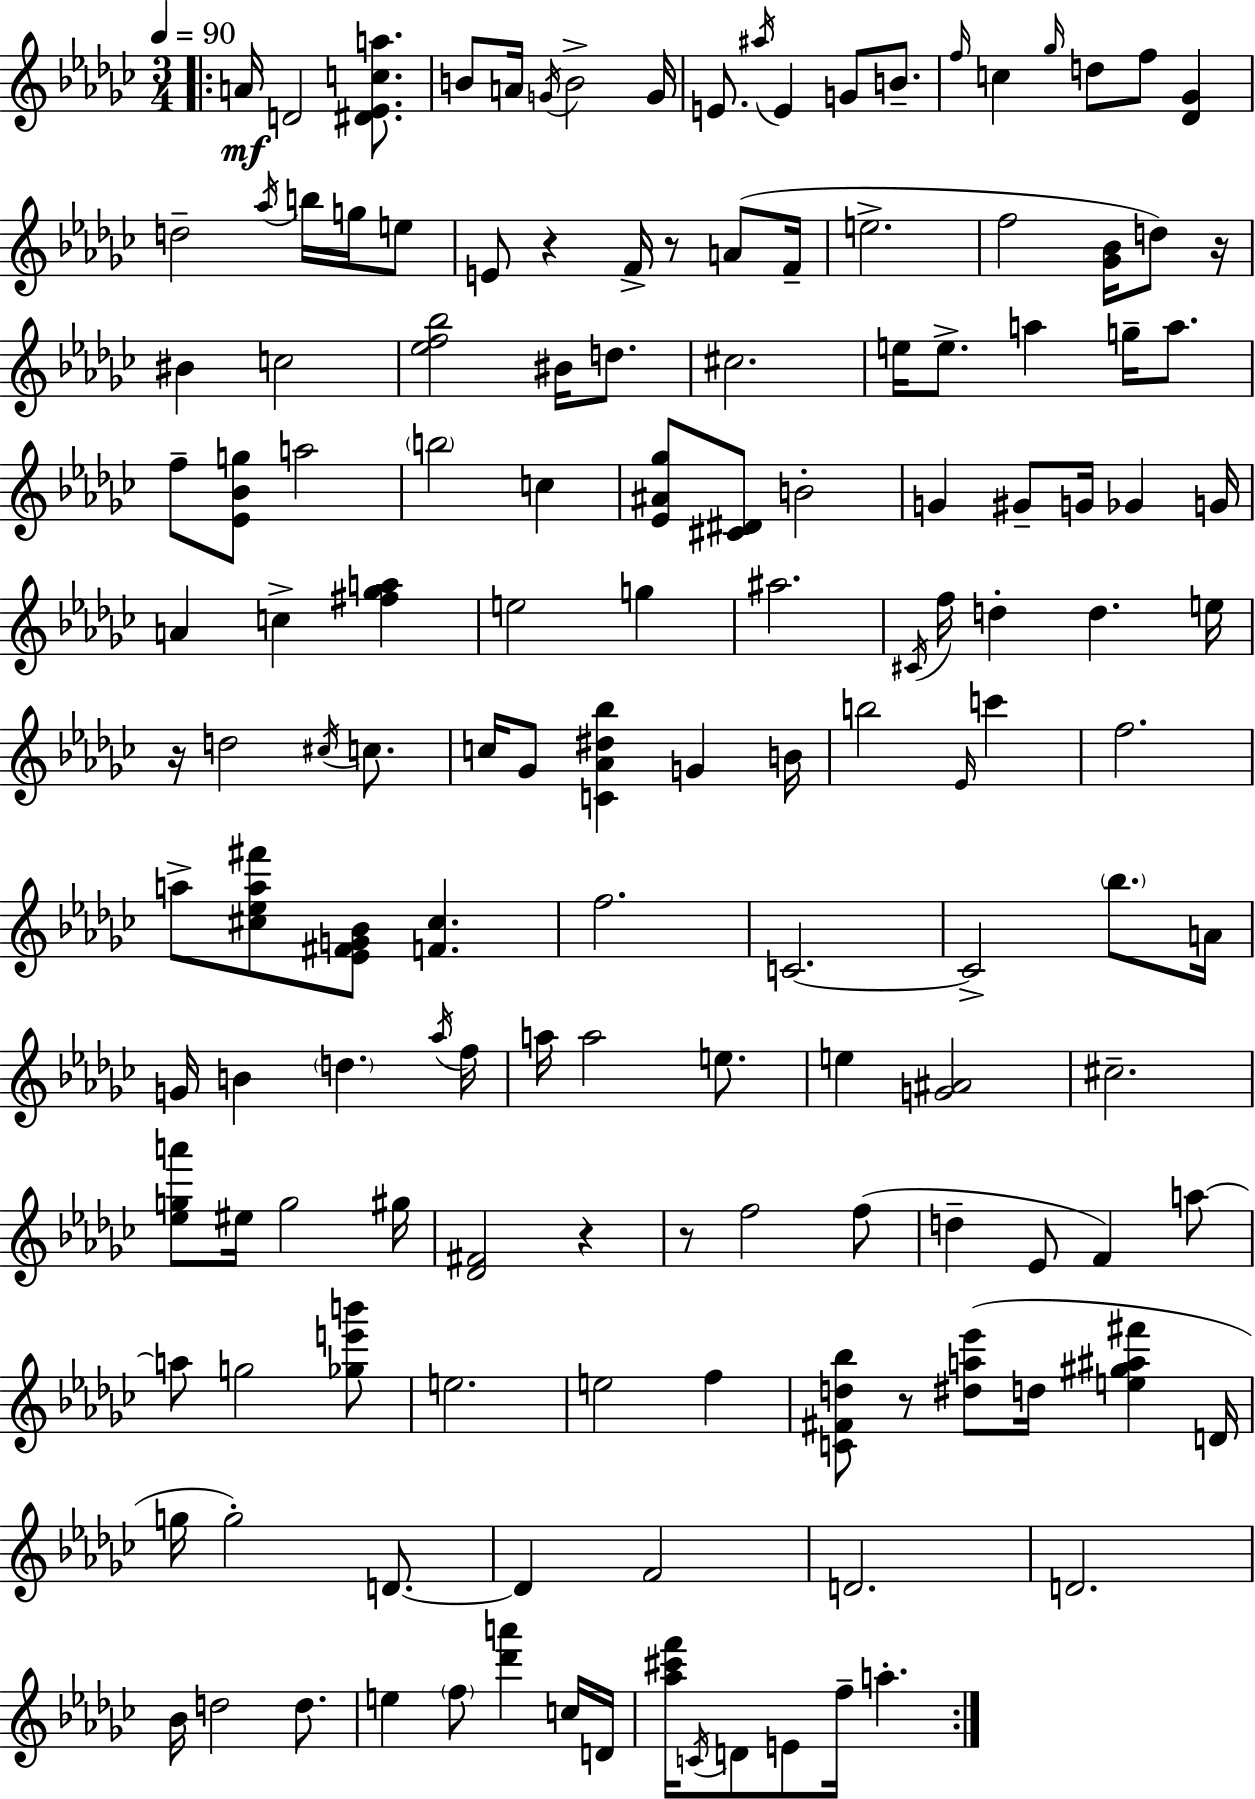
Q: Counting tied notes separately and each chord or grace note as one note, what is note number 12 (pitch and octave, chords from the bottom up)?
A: G4